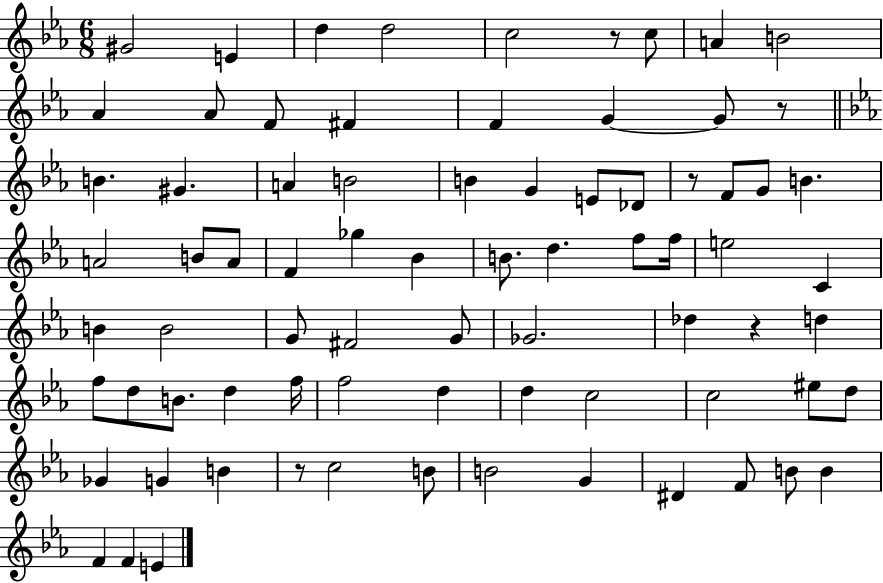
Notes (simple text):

G#4/h E4/q D5/q D5/h C5/h R/e C5/e A4/q B4/h Ab4/q Ab4/e F4/e F#4/q F4/q G4/q G4/e R/e B4/q. G#4/q. A4/q B4/h B4/q G4/q E4/e Db4/e R/e F4/e G4/e B4/q. A4/h B4/e A4/e F4/q Gb5/q Bb4/q B4/e. D5/q. F5/e F5/s E5/h C4/q B4/q B4/h G4/e F#4/h G4/e Gb4/h. Db5/q R/q D5/q F5/e D5/e B4/e. D5/q F5/s F5/h D5/q D5/q C5/h C5/h E#5/e D5/e Gb4/q G4/q B4/q R/e C5/h B4/e B4/h G4/q D#4/q F4/e B4/e B4/q F4/q F4/q E4/q